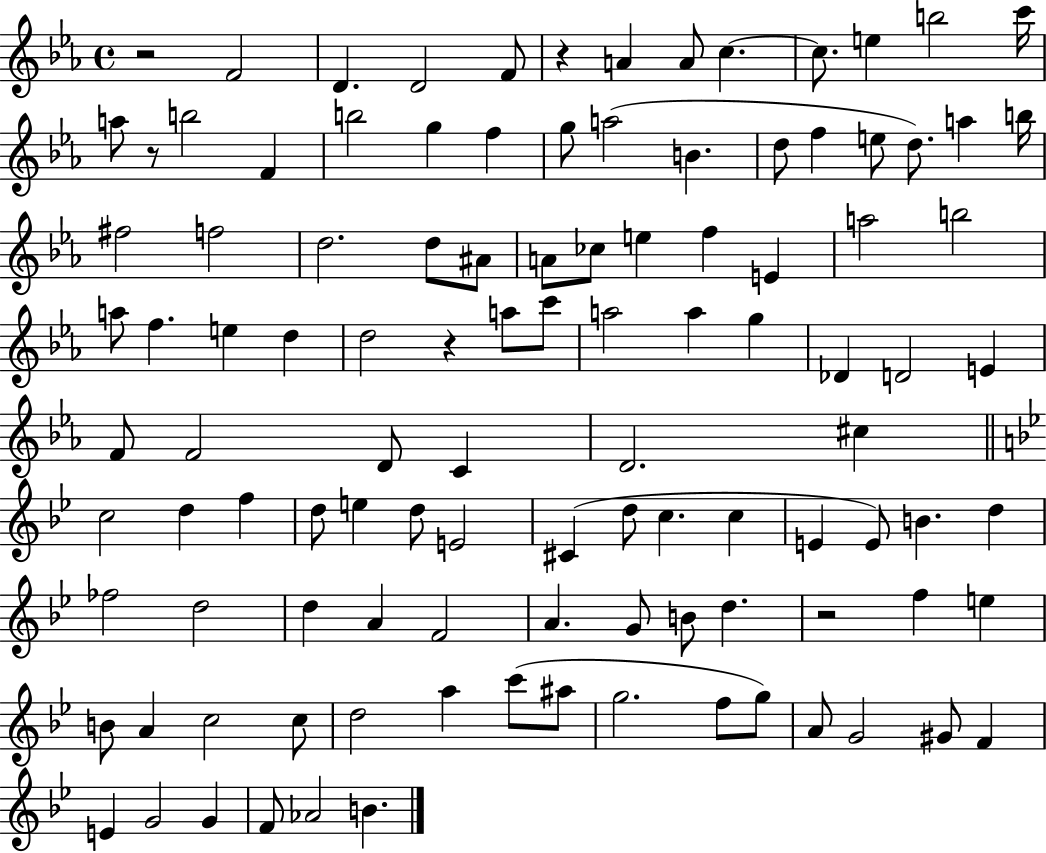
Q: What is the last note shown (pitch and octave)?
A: B4